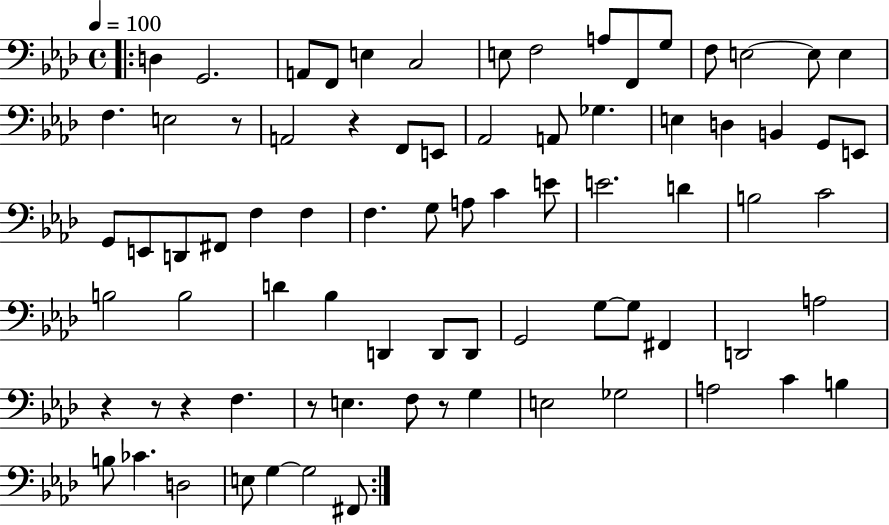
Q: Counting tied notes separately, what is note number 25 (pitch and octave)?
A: D3